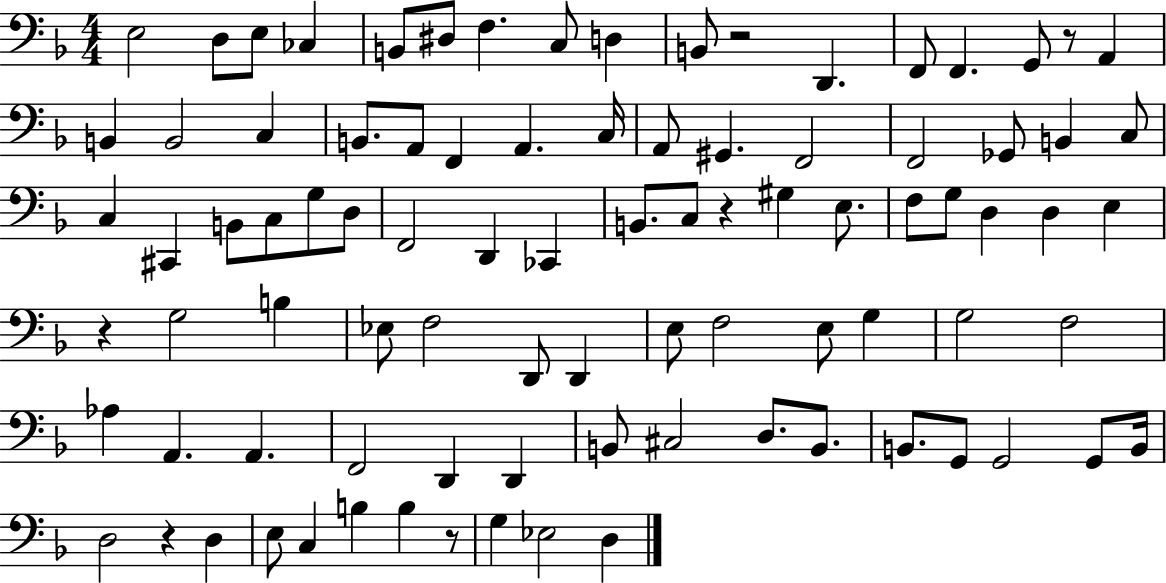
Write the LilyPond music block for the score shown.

{
  \clef bass
  \numericTimeSignature
  \time 4/4
  \key f \major
  e2 d8 e8 ces4 | b,8 dis8 f4. c8 d4 | b,8 r2 d,4. | f,8 f,4. g,8 r8 a,4 | \break b,4 b,2 c4 | b,8. a,8 f,4 a,4. c16 | a,8 gis,4. f,2 | f,2 ges,8 b,4 c8 | \break c4 cis,4 b,8 c8 g8 d8 | f,2 d,4 ces,4 | b,8. c8 r4 gis4 e8. | f8 g8 d4 d4 e4 | \break r4 g2 b4 | ees8 f2 d,8 d,4 | e8 f2 e8 g4 | g2 f2 | \break aes4 a,4. a,4. | f,2 d,4 d,4 | b,8 cis2 d8. b,8. | b,8. g,8 g,2 g,8 b,16 | \break d2 r4 d4 | e8 c4 b4 b4 r8 | g4 ees2 d4 | \bar "|."
}